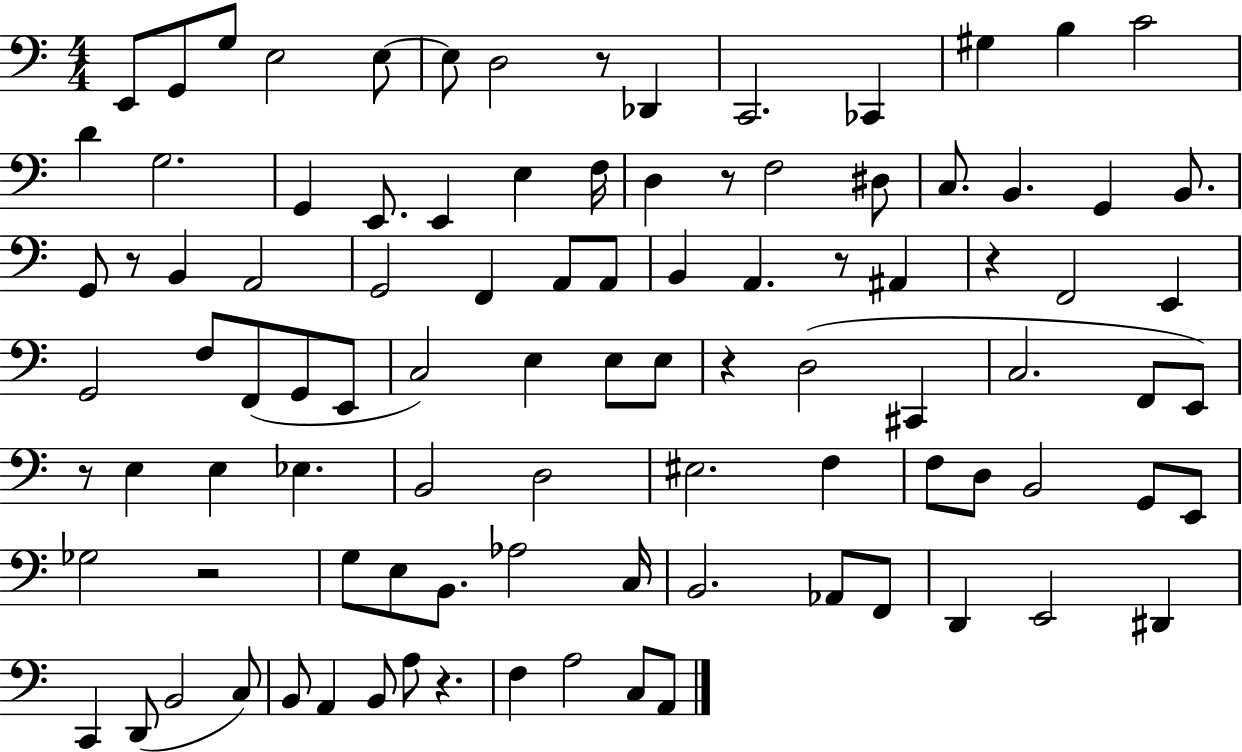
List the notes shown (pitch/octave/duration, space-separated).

E2/e G2/e G3/e E3/h E3/e E3/e D3/h R/e Db2/q C2/h. Cb2/q G#3/q B3/q C4/h D4/q G3/h. G2/q E2/e. E2/q E3/q F3/s D3/q R/e F3/h D#3/e C3/e. B2/q. G2/q B2/e. G2/e R/e B2/q A2/h G2/h F2/q A2/e A2/e B2/q A2/q. R/e A#2/q R/q F2/h E2/q G2/h F3/e F2/e G2/e E2/e C3/h E3/q E3/e E3/e R/q D3/h C#2/q C3/h. F2/e E2/e R/e E3/q E3/q Eb3/q. B2/h D3/h E#3/h. F3/q F3/e D3/e B2/h G2/e E2/e Gb3/h R/h G3/e E3/e B2/e. Ab3/h C3/s B2/h. Ab2/e F2/e D2/q E2/h D#2/q C2/q D2/e B2/h C3/e B2/e A2/q B2/e A3/e R/q. F3/q A3/h C3/e A2/e